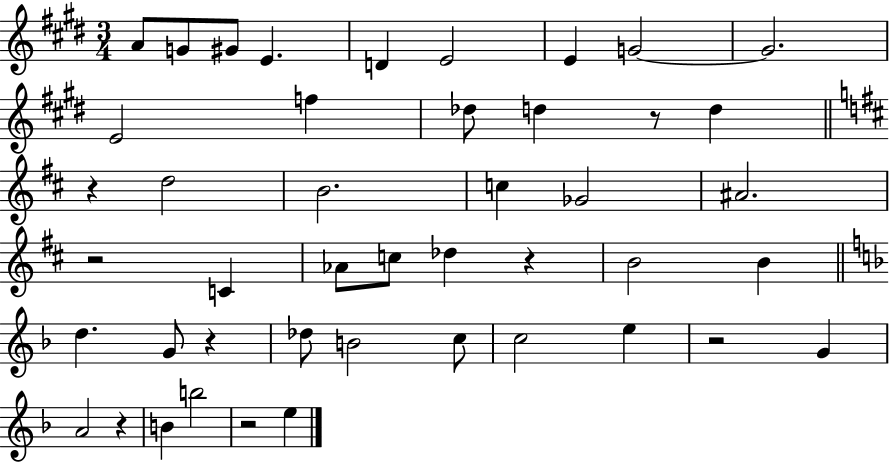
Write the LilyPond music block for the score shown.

{
  \clef treble
  \numericTimeSignature
  \time 3/4
  \key e \major
  a'8 g'8 gis'8 e'4. | d'4 e'2 | e'4 g'2~ | g'2. | \break e'2 f''4 | des''8 d''4 r8 d''4 | \bar "||" \break \key d \major r4 d''2 | b'2. | c''4 ges'2 | ais'2. | \break r2 c'4 | aes'8 c''8 des''4 r4 | b'2 b'4 | \bar "||" \break \key f \major d''4. g'8 r4 | des''8 b'2 c''8 | c''2 e''4 | r2 g'4 | \break a'2 r4 | b'4 b''2 | r2 e''4 | \bar "|."
}